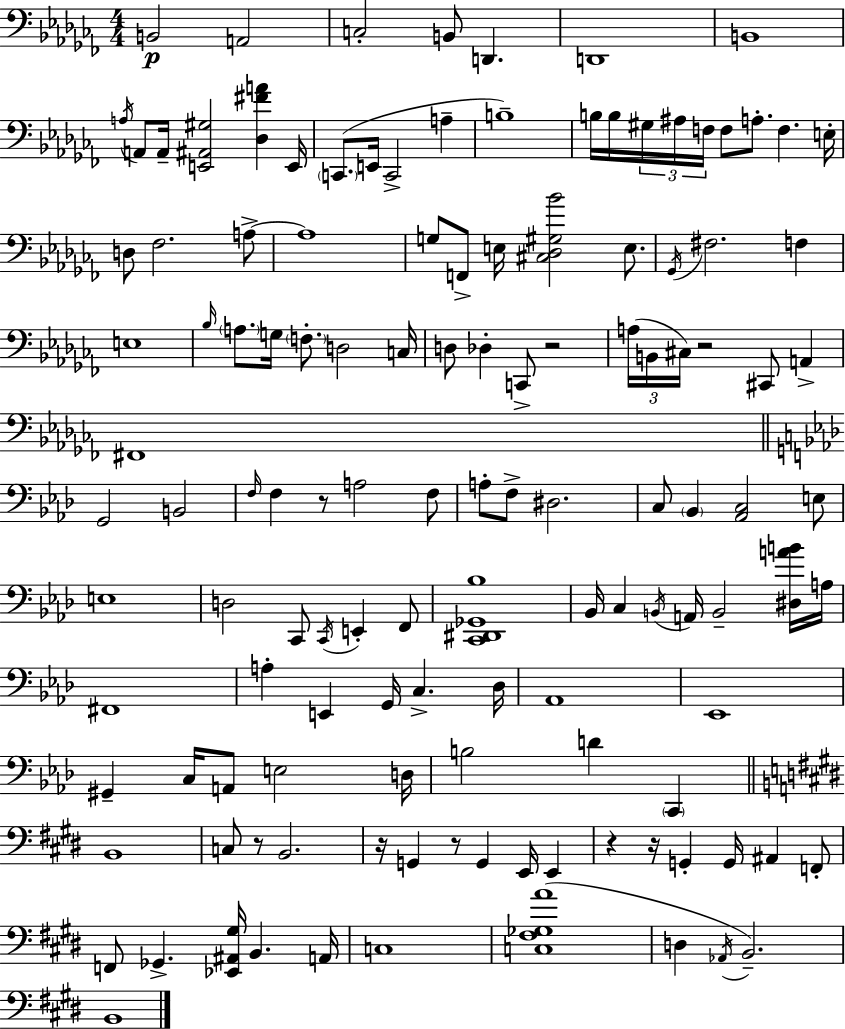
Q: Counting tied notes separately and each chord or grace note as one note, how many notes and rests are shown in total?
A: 128